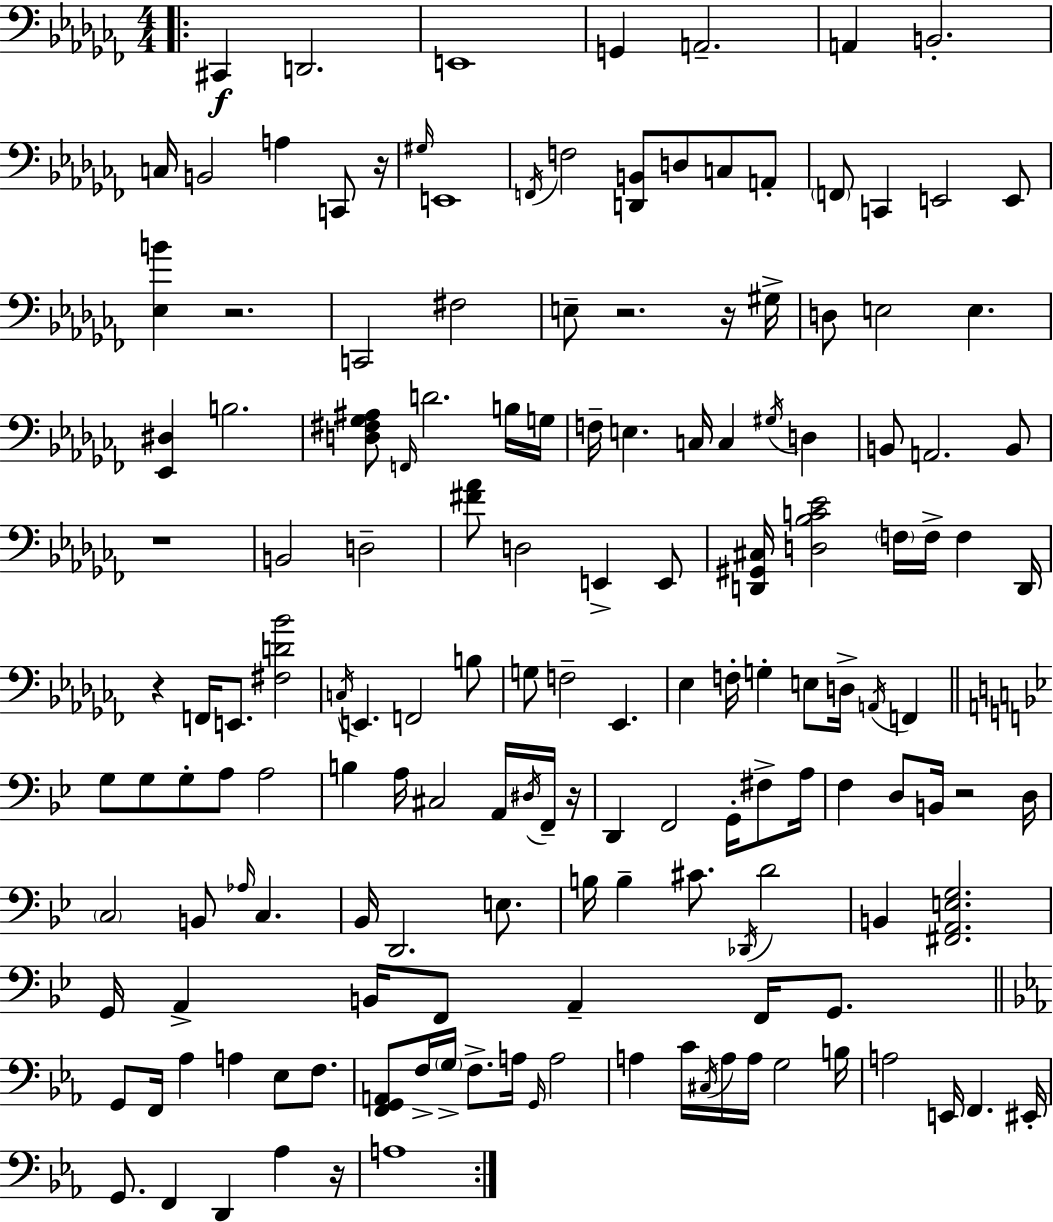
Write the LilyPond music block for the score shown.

{
  \clef bass
  \numericTimeSignature
  \time 4/4
  \key aes \minor
  \repeat volta 2 { \bar ".|:" cis,4\f d,2. | e,1 | g,4 a,2.-- | a,4 b,2.-. | \break c16 b,2 a4 c,8 r16 | \grace { gis16 } e,1 | \acciaccatura { f,16 } f2 <d, b,>8 d8 c8 a,8-. | \parenthesize f,8 c,4 e,2 e,8 | \break <ees b'>4 r2. | c,2 fis2 | e8-- r2. r16 gis16-> | d8 e2 e4. | \break <ees, dis>4 b2. | <d fis ges ais>8 \grace { f,16 } d'2. b16 g16 | f16-- e4. c16 c4 \acciaccatura { gis16 } d4 | b,8 a,2. b,8 | \break r1 | b,2 d2-- | <fis' aes'>8 d2 e,4-> e,8 | <d, gis, cis>16 <d bes c' ees'>2 \parenthesize f16 f16-> f4 d,16 | \break r4 f,16 e,8. <fis d' bes'>2 | \acciaccatura { c16 } e,4. f,2 b8 | g8 f2-- ees,4. | ees4 f16-. g4-. e8 d16-> \acciaccatura { a,16 } f,4 | \break \bar "||" \break \key bes \major g8 g8 g8-. a8 a2 | b4 a16 cis2 a,16 \acciaccatura { dis16 } f,16-- r16 | d,4 f,2 g,16-. fis8-> a16 | f4 d8 b,16 r2 d16 | \break \parenthesize c2 b,8 \grace { aes16 } c4. | bes,16 d,2. e8. | b16 b4-- cis'8. \acciaccatura { des,16 } d'2 | b,4 <fis, a, e g>2. | \break g,16 a,4-> b,16 f,8 a,4-- f,16 g,8. | \bar "||" \break \key ees \major g,8 f,16 aes4 a4 ees8 f8. | <f, g, a,>8 f16-> \parenthesize g16-> f8.-> a16 \grace { g,16 } a2 | a4 c'16 \acciaccatura { cis16 } a16 a16 g2 b16 | a2 e,16 f,4. eis,16-. | \break g,8. f,4 d,4 aes4 r16 | a1 | }
}